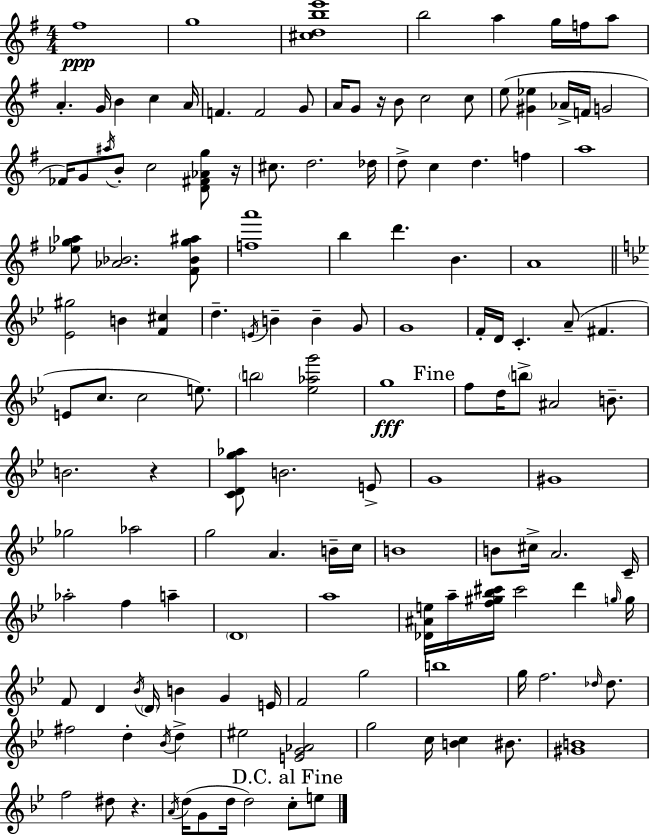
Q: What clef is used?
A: treble